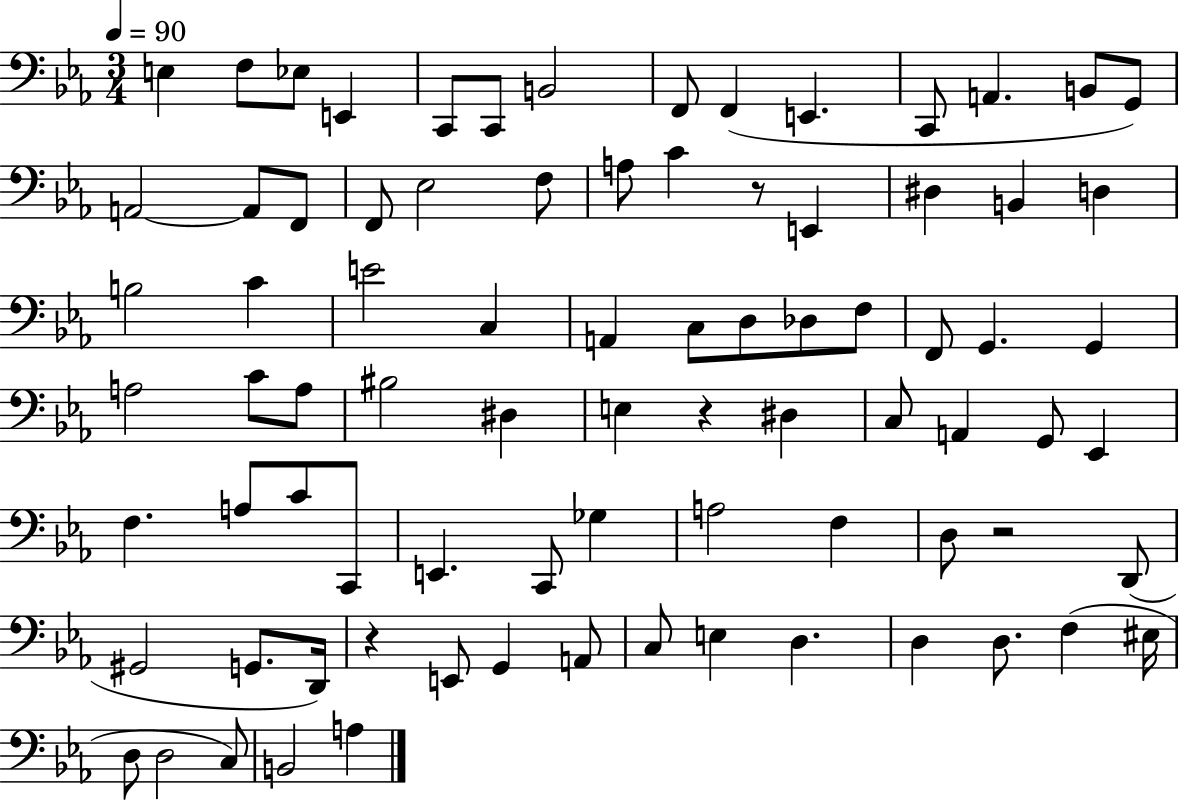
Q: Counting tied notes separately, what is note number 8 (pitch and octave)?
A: F2